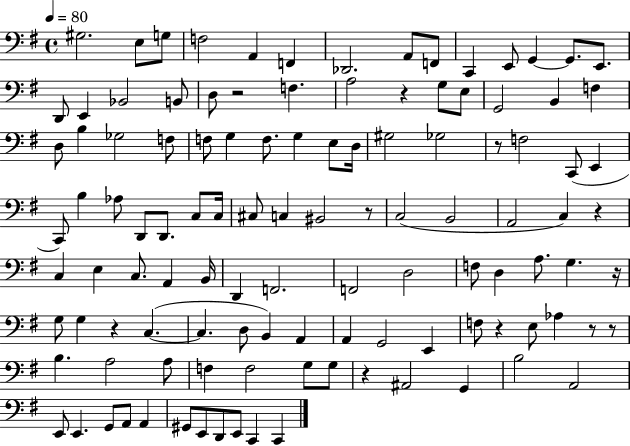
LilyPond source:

{
  \clef bass
  \time 4/4
  \defaultTimeSignature
  \key g \major
  \tempo 4 = 80
  gis2. e8 g8 | f2 a,4 f,4 | des,2. a,8 f,8 | c,4 e,8 g,4~ g,8. e,8. | \break d,8 e,4 bes,2 b,8 | d8 r2 f4. | a2 r4 g8 e8 | g,2 b,4 f4 | \break d8 b4 ges2 f8 | f8 g4 f8. g4 e8 d16 | gis2 ges2 | r8 f2 c,8( e,4 | \break c,8) b4 aes8 d,8 d,8. c8 c16 | cis8 c4 bis,2 r8 | c2( b,2 | a,2 c4) r4 | \break c4 e4 c8. a,4 b,16 | d,4 f,2. | f,2 d2 | f8 d4 a8. g4. r16 | \break g8 g4 r4 c4.~( | c4. d8 b,4) a,4 | a,4 g,2 e,4 | f8 r4 e8 aes4 r8 r8 | \break b4. a2 a8 | f4 f2 g8 g8 | r4 ais,2 g,4 | b2 a,2 | \break e,8 e,4. g,8 a,8 a,4 | gis,8 e,8 d,8 e,8 c,4 c,4 | \bar "|."
}